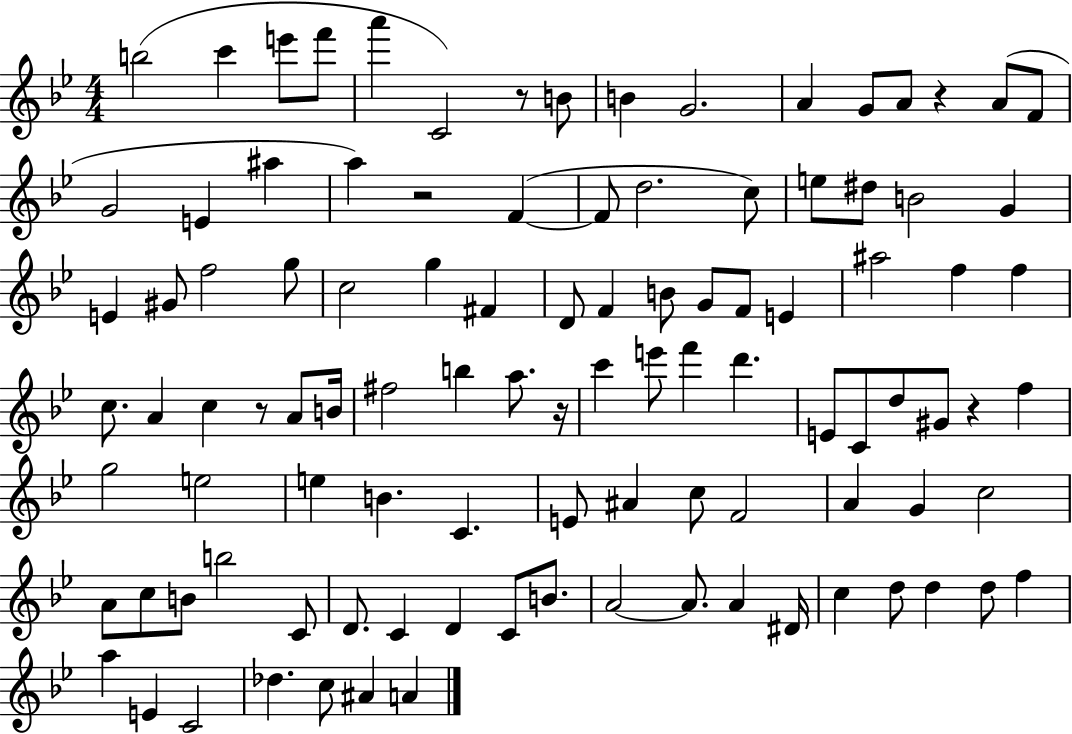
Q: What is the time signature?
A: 4/4